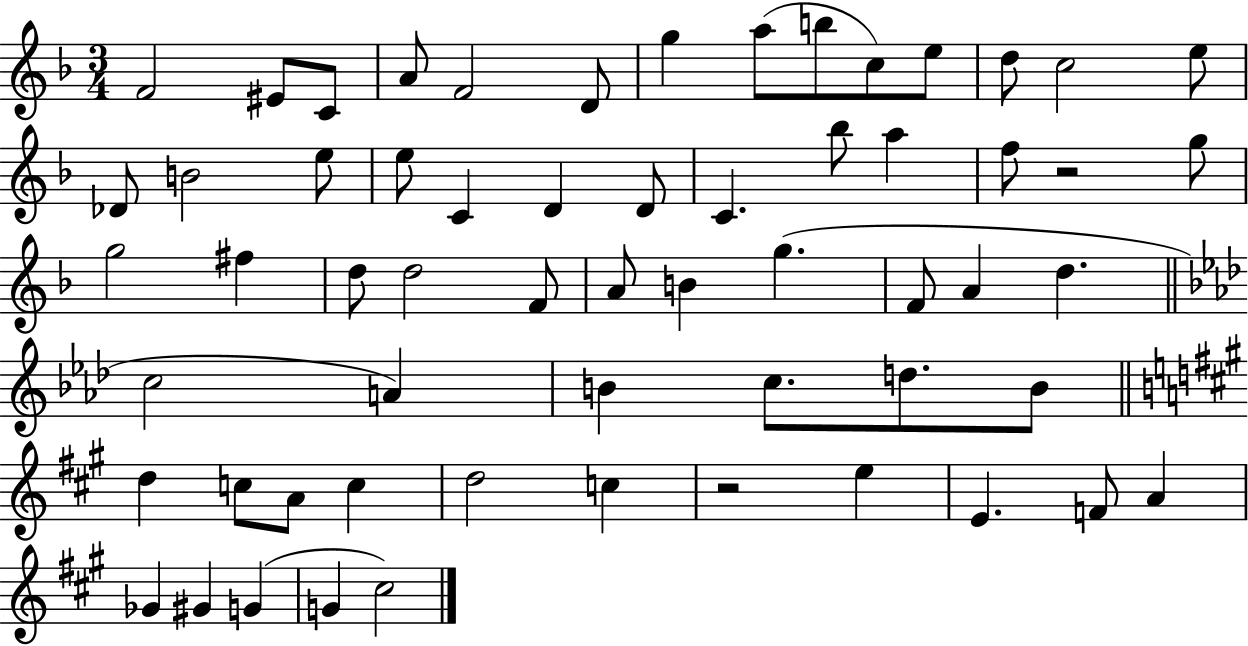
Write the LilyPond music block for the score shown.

{
  \clef treble
  \numericTimeSignature
  \time 3/4
  \key f \major
  f'2 eis'8 c'8 | a'8 f'2 d'8 | g''4 a''8( b''8 c''8) e''8 | d''8 c''2 e''8 | \break des'8 b'2 e''8 | e''8 c'4 d'4 d'8 | c'4. bes''8 a''4 | f''8 r2 g''8 | \break g''2 fis''4 | d''8 d''2 f'8 | a'8 b'4 g''4.( | f'8 a'4 d''4. | \break \bar "||" \break \key aes \major c''2 a'4) | b'4 c''8. d''8. b'8 | \bar "||" \break \key a \major d''4 c''8 a'8 c''4 | d''2 c''4 | r2 e''4 | e'4. f'8 a'4 | \break ges'4 gis'4 g'4( | g'4 cis''2) | \bar "|."
}